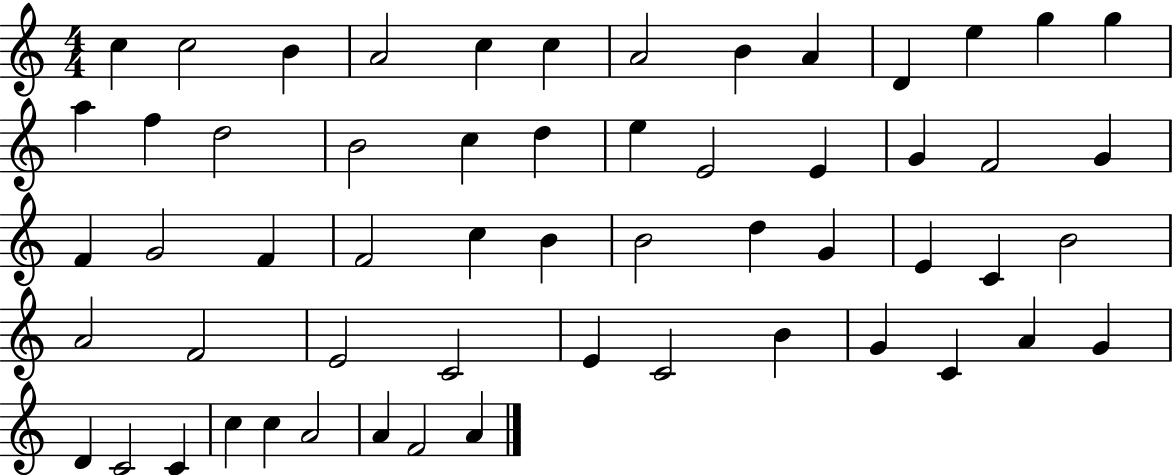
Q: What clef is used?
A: treble